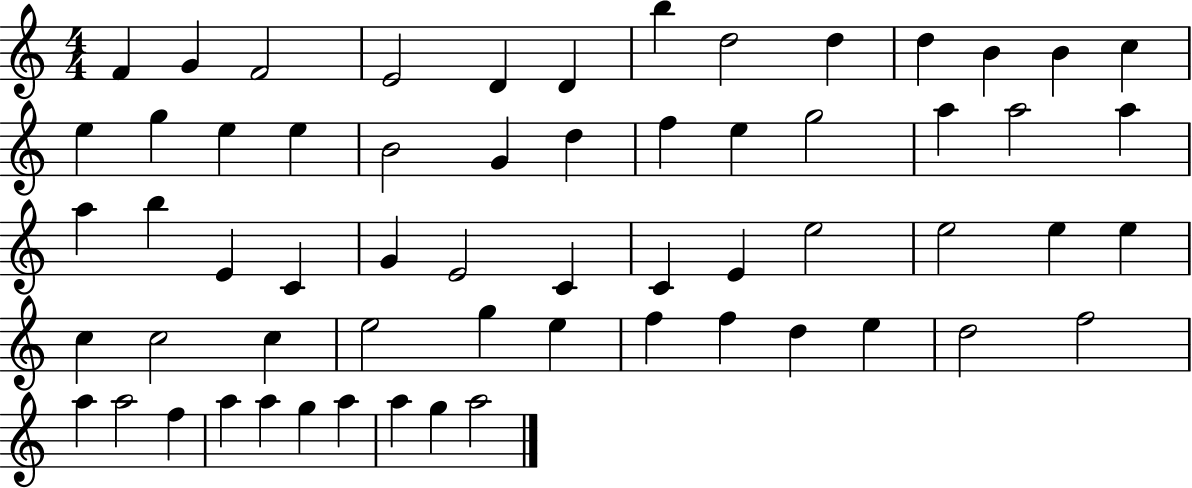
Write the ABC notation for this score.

X:1
T:
M:4/4
L:1/8
K:C
F2 G2 F4 | E4 D2 D2 | b2 d4 d2 | d2 B2 B2 c2 |
e2 g2 e2 e2 | B4 G2 d2 | f2 e2 g4 | a2 a4 a2 |
a2 b2 E2 C2 | G2 E4 C2 | C2 E2 e4 | e4 e2 e2 |
c2 c4 c2 | e4 g2 e2 | f2 f2 d2 e2 | d4 f4 |
a2 a4 f2 | a2 a2 g2 a2 | a2 g2 a4 |]